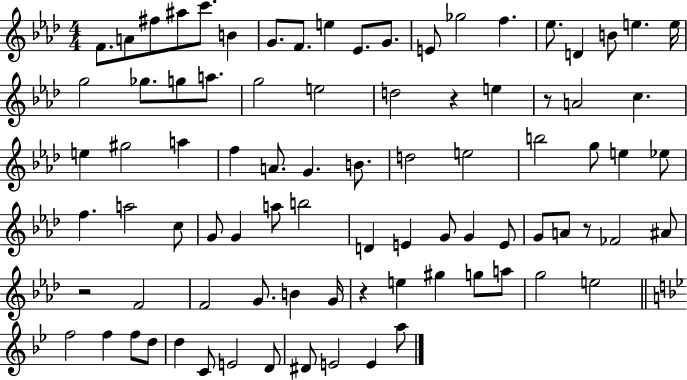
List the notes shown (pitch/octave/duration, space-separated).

F4/e. A4/e F#5/e A#5/e C6/e. B4/q G4/e. F4/e. E5/q Eb4/e. G4/e. E4/e Gb5/h F5/q. Eb5/e. D4/q B4/e E5/q. E5/s G5/h Gb5/e. G5/e A5/e. G5/h E5/h D5/h R/q E5/q R/e A4/h C5/q. E5/q G#5/h A5/q F5/q A4/e. G4/q. B4/e. D5/h E5/h B5/h G5/e E5/q Eb5/e F5/q. A5/h C5/e G4/e G4/q A5/e B5/h D4/q E4/q G4/e G4/q E4/e G4/e A4/e R/e Fb4/h A#4/e R/h F4/h F4/h G4/e. B4/q G4/s R/q E5/q G#5/q G5/e A5/e G5/h E5/h F5/h F5/q F5/e D5/e D5/q C4/e E4/h D4/e D#4/e E4/h E4/q A5/e